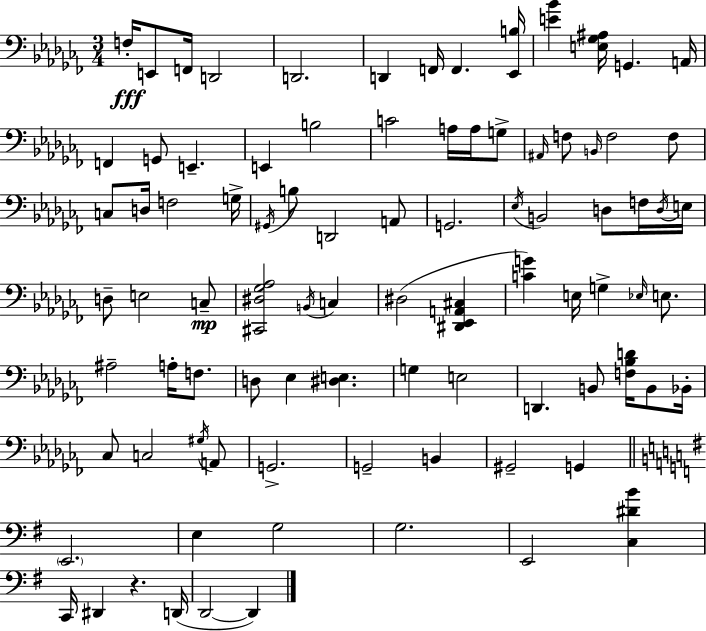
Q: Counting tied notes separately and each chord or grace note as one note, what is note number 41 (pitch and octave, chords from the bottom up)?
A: D3